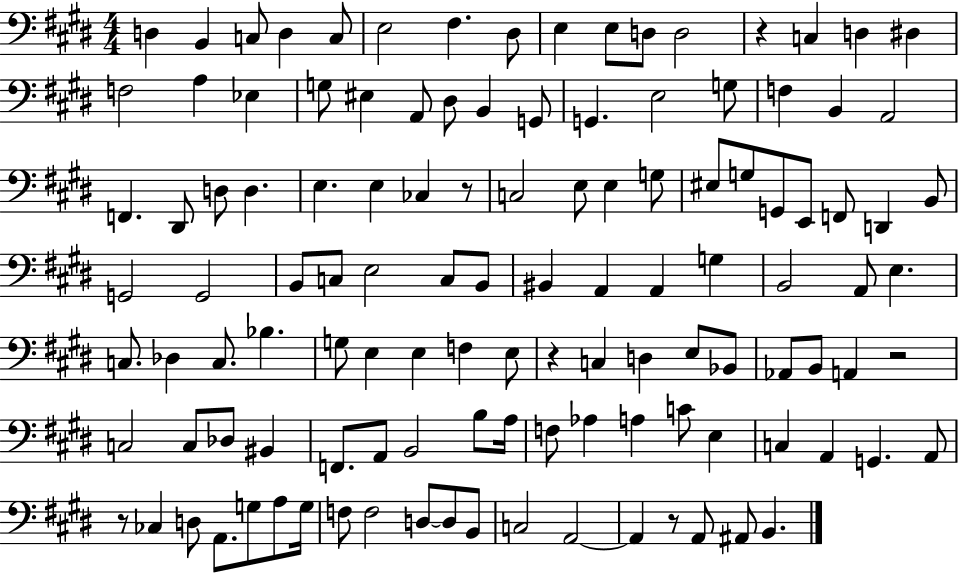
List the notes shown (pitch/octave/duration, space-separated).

D3/q B2/q C3/e D3/q C3/e E3/h F#3/q. D#3/e E3/q E3/e D3/e D3/h R/q C3/q D3/q D#3/q F3/h A3/q Eb3/q G3/e E#3/q A2/e D#3/e B2/q G2/e G2/q. E3/h G3/e F3/q B2/q A2/h F2/q. D#2/e D3/e D3/q. E3/q. E3/q Cb3/q R/e C3/h E3/e E3/q G3/e E#3/e G3/e G2/e E2/e F2/e D2/q B2/e G2/h G2/h B2/e C3/e E3/h C3/e B2/e B#2/q A2/q A2/q G3/q B2/h A2/e E3/q. C3/e. Db3/q C3/e. Bb3/q. G3/e E3/q E3/q F3/q E3/e R/q C3/q D3/q E3/e Bb2/e Ab2/e B2/e A2/q R/h C3/h C3/e Db3/e B#2/q F2/e. A2/e B2/h B3/e A3/s F3/e Ab3/q A3/q C4/e E3/q C3/q A2/q G2/q. A2/e R/e Cb3/q D3/e A2/e. G3/e A3/e G3/s F3/e F3/h D3/e D3/e B2/e C3/h A2/h A2/q R/e A2/e A#2/e B2/q.